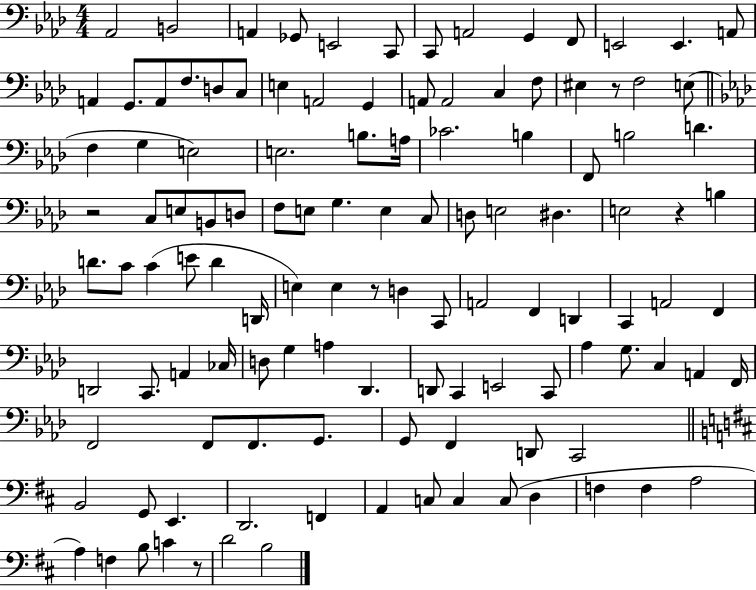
Ab2/h B2/h A2/q Gb2/e E2/h C2/e C2/e A2/h G2/q F2/e E2/h E2/q. A2/e A2/q G2/e. A2/e F3/e. D3/e C3/e E3/q A2/h G2/q A2/e A2/h C3/q F3/e E#3/q R/e F3/h E3/e F3/q G3/q E3/h E3/h. B3/e. A3/s Cb4/h. B3/q F2/e B3/h D4/q. R/h C3/e E3/e B2/e D3/e F3/e E3/e G3/q. E3/q C3/e D3/e E3/h D#3/q. E3/h R/q B3/q D4/e. C4/e C4/q E4/e D4/q D2/s E3/q E3/q R/e D3/q C2/e A2/h F2/q D2/q C2/q A2/h F2/q D2/h C2/e. A2/q Cb3/s D3/e G3/q A3/q Db2/q. D2/e C2/q E2/h C2/e Ab3/q G3/e. C3/q A2/q F2/s F2/h F2/e F2/e. G2/e. G2/e F2/q D2/e C2/h B2/h G2/e E2/q. D2/h. F2/q A2/q C3/e C3/q C3/e D3/q F3/q F3/q A3/h A3/q F3/q B3/e C4/q R/e D4/h B3/h